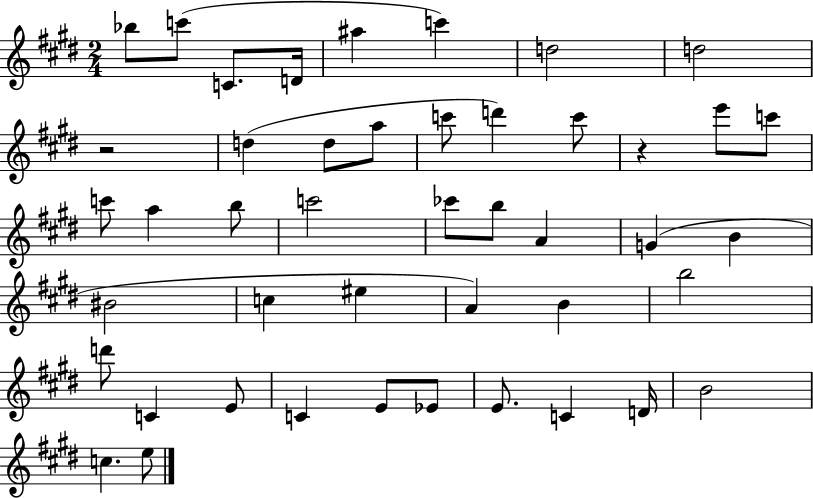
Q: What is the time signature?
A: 2/4